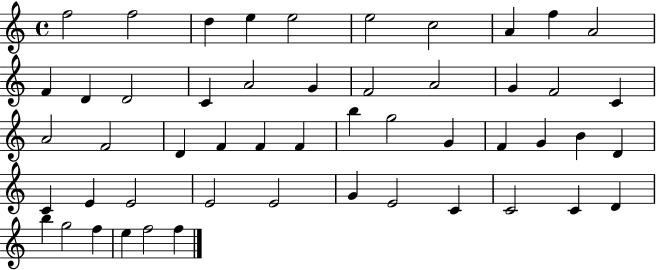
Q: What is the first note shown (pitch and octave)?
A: F5